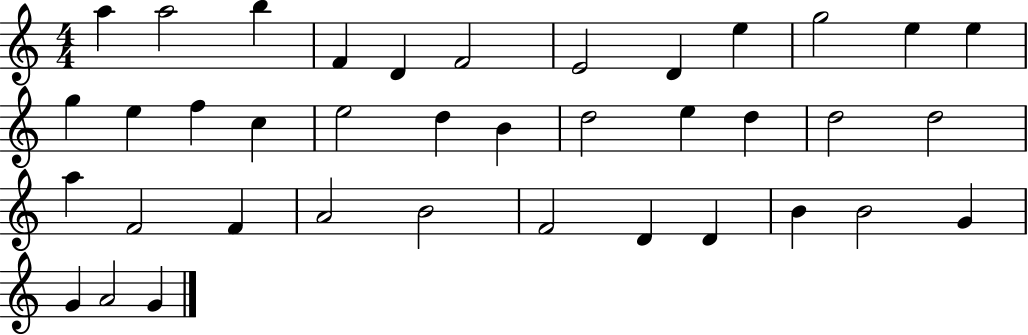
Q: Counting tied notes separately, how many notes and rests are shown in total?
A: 38